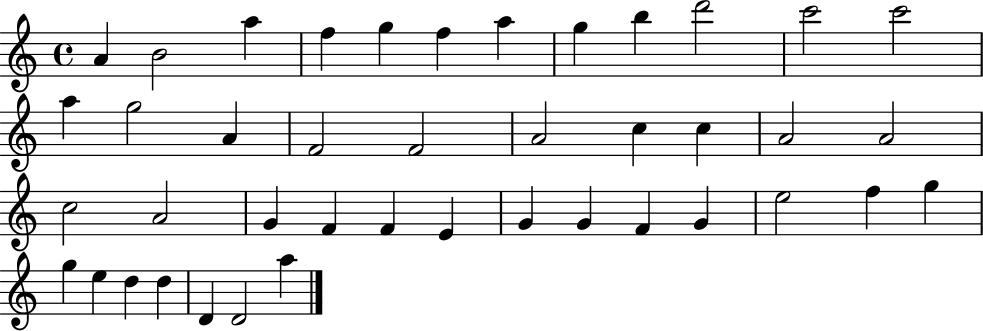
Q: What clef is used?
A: treble